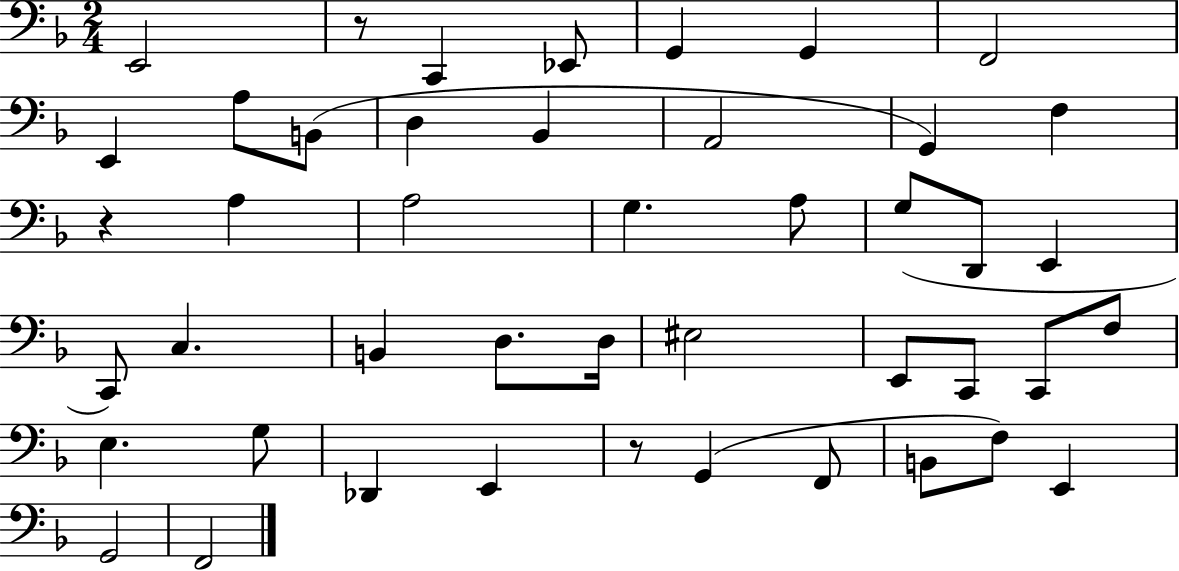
{
  \clef bass
  \numericTimeSignature
  \time 2/4
  \key f \major
  e,2 | r8 c,4 ees,8 | g,4 g,4 | f,2 | \break e,4 a8 b,8( | d4 bes,4 | a,2 | g,4) f4 | \break r4 a4 | a2 | g4. a8 | g8( d,8 e,4 | \break c,8) c4. | b,4 d8. d16 | eis2 | e,8 c,8 c,8 f8 | \break e4. g8 | des,4 e,4 | r8 g,4( f,8 | b,8 f8) e,4 | \break g,2 | f,2 | \bar "|."
}